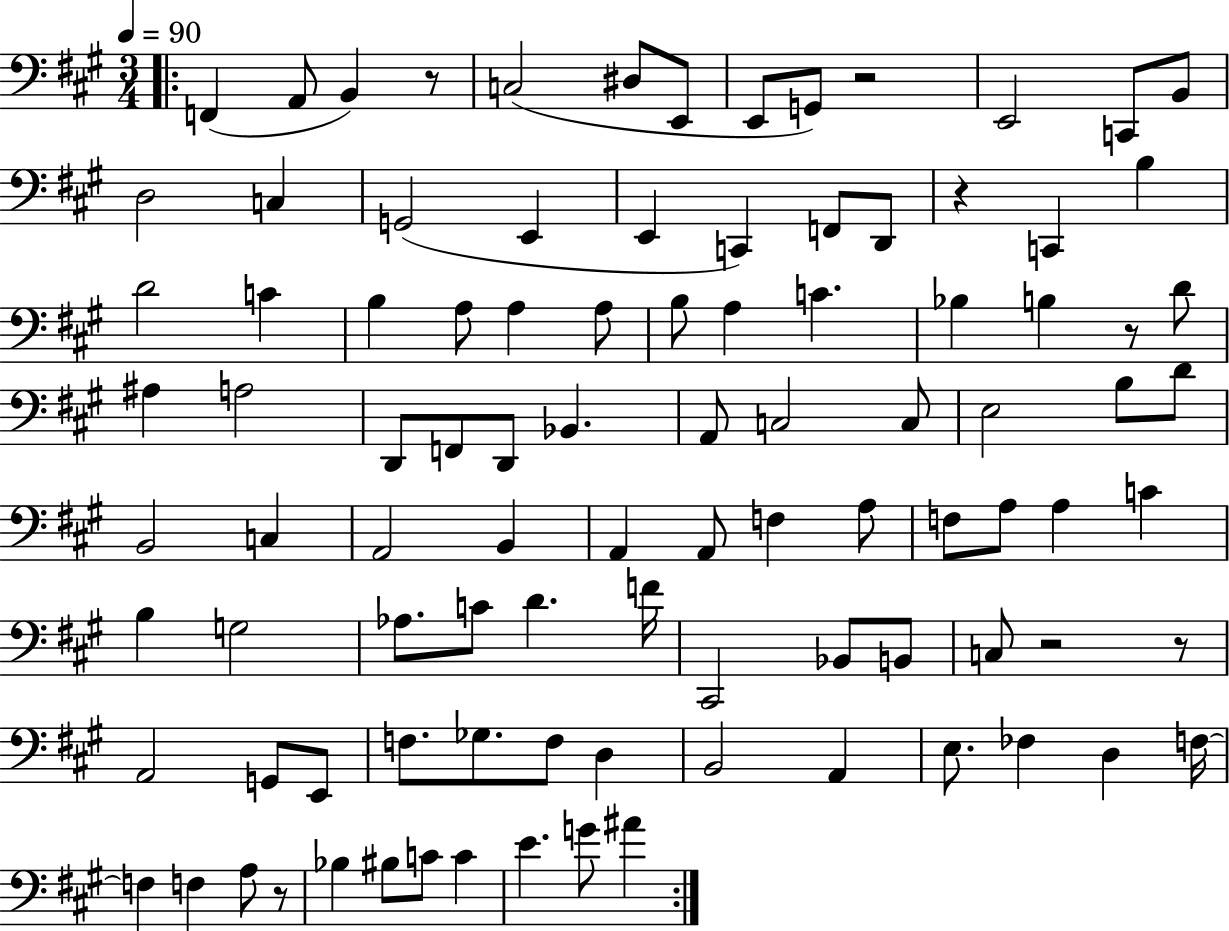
{
  \clef bass
  \numericTimeSignature
  \time 3/4
  \key a \major
  \tempo 4 = 90
  \repeat volta 2 { \bar ".|:" f,4( a,8 b,4) r8 | c2( dis8 e,8 | e,8 g,8) r2 | e,2 c,8 b,8 | \break d2 c4 | g,2( e,4 | e,4 c,4) f,8 d,8 | r4 c,4 b4 | \break d'2 c'4 | b4 a8 a4 a8 | b8 a4 c'4. | bes4 b4 r8 d'8 | \break ais4 a2 | d,8 f,8 d,8 bes,4. | a,8 c2 c8 | e2 b8 d'8 | \break b,2 c4 | a,2 b,4 | a,4 a,8 f4 a8 | f8 a8 a4 c'4 | \break b4 g2 | aes8. c'8 d'4. f'16 | cis,2 bes,8 b,8 | c8 r2 r8 | \break a,2 g,8 e,8 | f8. ges8. f8 d4 | b,2 a,4 | e8. fes4 d4 f16~ | \break f4 f4 a8 r8 | bes4 bis8 c'8 c'4 | e'4. g'8 ais'4 | }
}